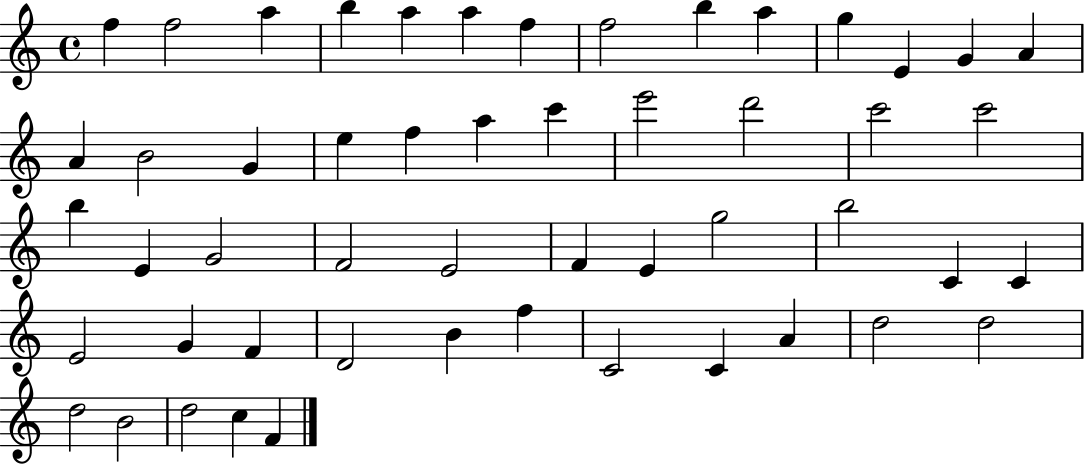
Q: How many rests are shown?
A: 0